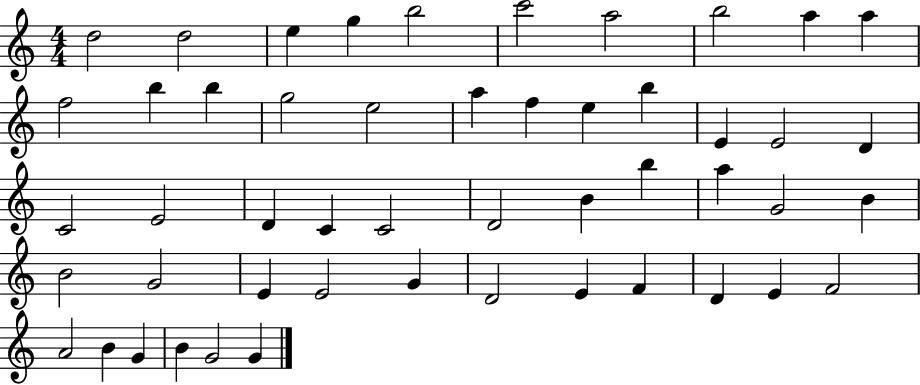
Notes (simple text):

D5/h D5/h E5/q G5/q B5/h C6/h A5/h B5/h A5/q A5/q F5/h B5/q B5/q G5/h E5/h A5/q F5/q E5/q B5/q E4/q E4/h D4/q C4/h E4/h D4/q C4/q C4/h D4/h B4/q B5/q A5/q G4/h B4/q B4/h G4/h E4/q E4/h G4/q D4/h E4/q F4/q D4/q E4/q F4/h A4/h B4/q G4/q B4/q G4/h G4/q